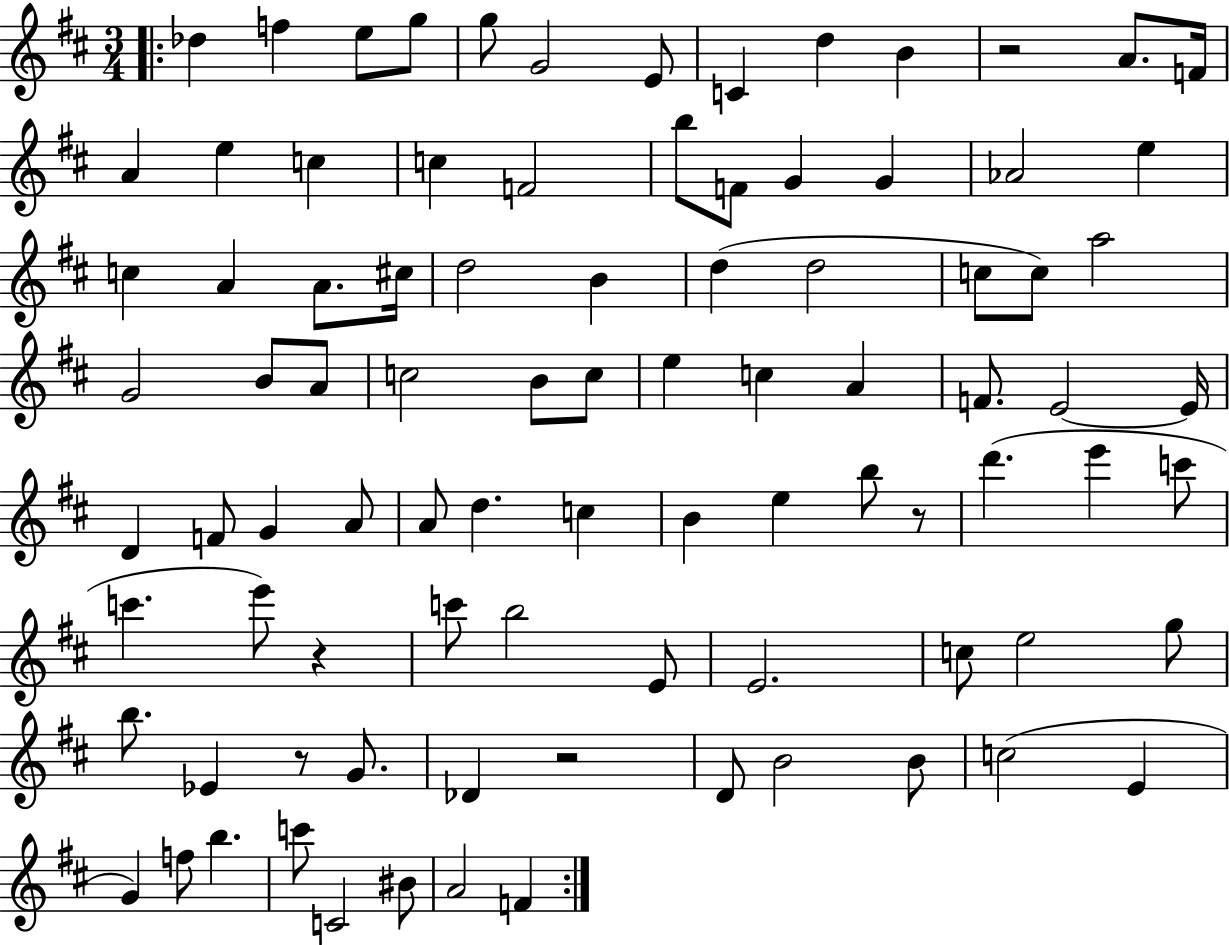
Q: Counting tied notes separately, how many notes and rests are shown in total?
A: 90